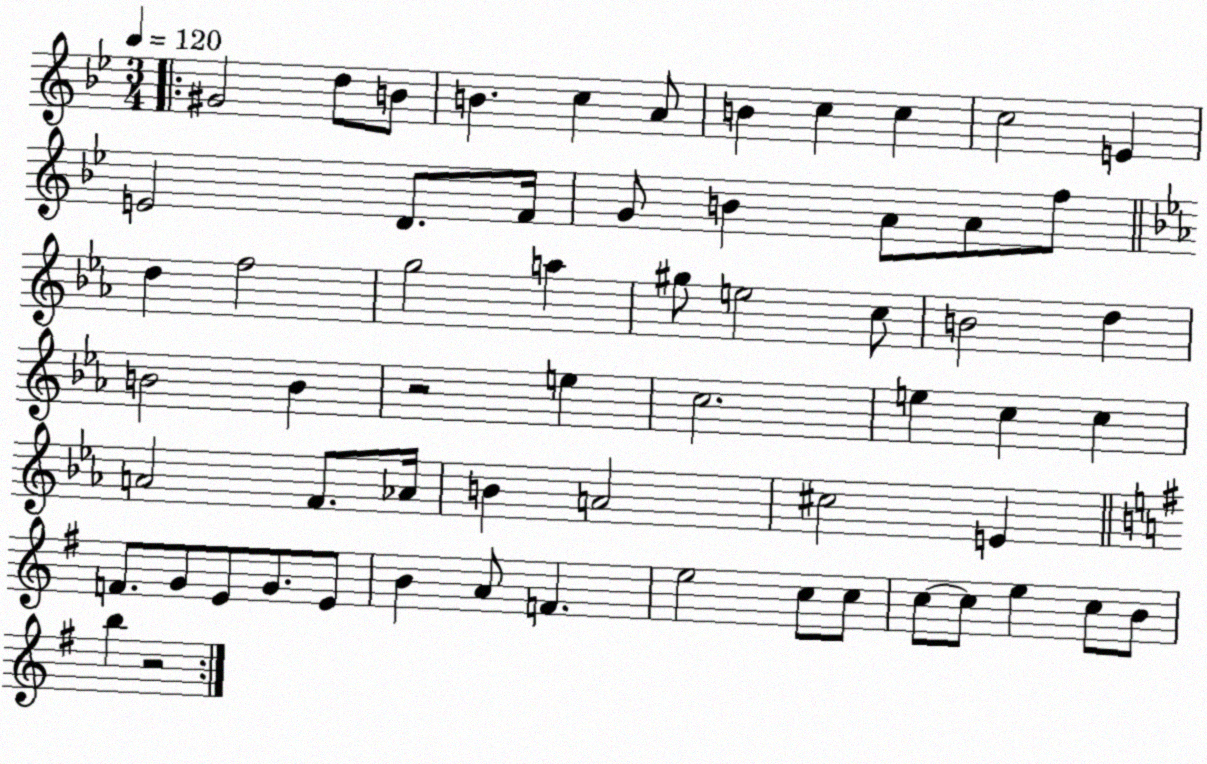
X:1
T:
M:3/4
L:1/8
Q:1/4=120
K:Bb
|: ^G4 d =B | =B3 c2 A | =B2 c2 c2 | c4 =E2 |
=E4 D3/2 F/2 | G =B2 A A f ||
K:Eb
d2 f4 | g4 =a2 | ^g =e4 c | =B4 d2 |
=B4 =B2 | z4 =e2 | c6 | =e2 c2 c2 |
=A4 F3/2 _A/2 | =B2 =A4 | ^c4 =E2 ||
K:Em
=F3/2 G E G3/2 E | B2 A =F3 | e4 c c | c- c e2 c B |
b2 z4 :|